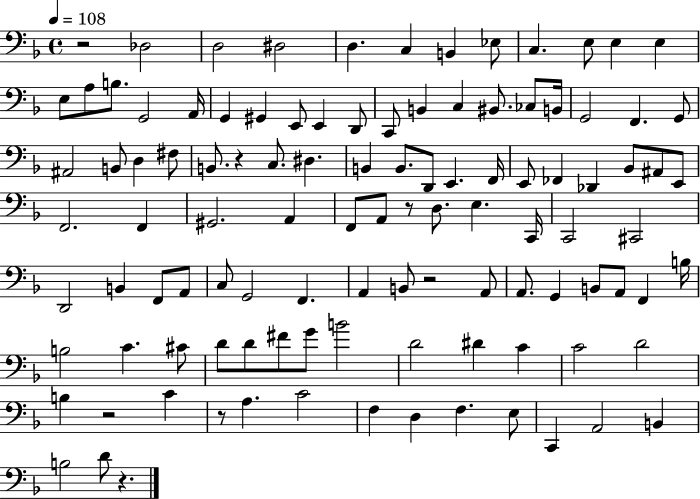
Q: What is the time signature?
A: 4/4